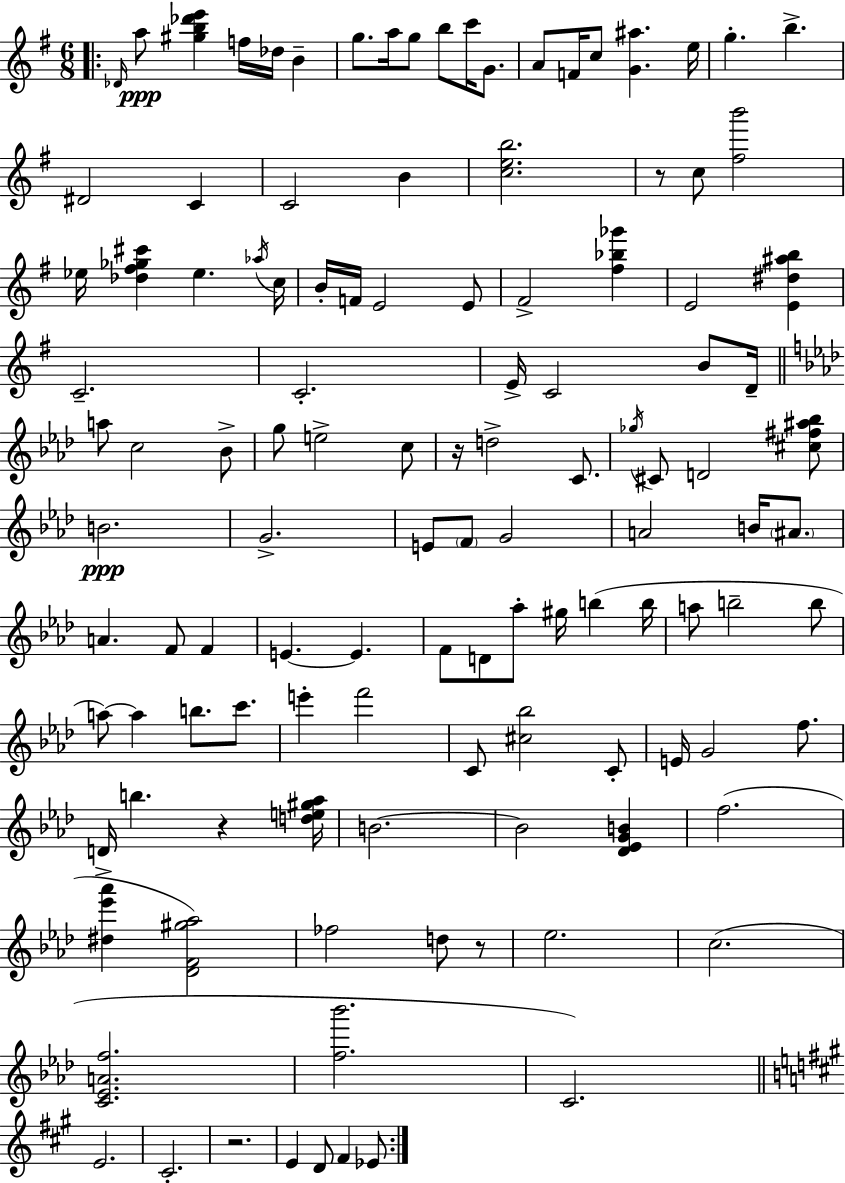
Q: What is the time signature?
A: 6/8